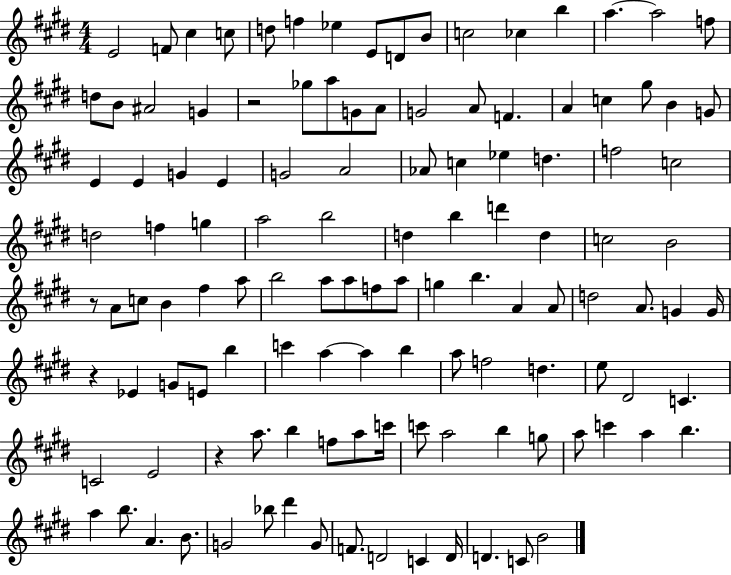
X:1
T:
M:4/4
L:1/8
K:E
E4 =F c2 =c | =d =f2 _e2 =E =D B | =c4 _c2 b2 | a3- a4 =f |
=d B ^A4 =G2 | z4 _g a =G A | =G4 A =F3 | A2 =c2 g B2 =G |
E2 E2 =G2 E2 | =G4 A4 | _A =c2 _e2 =d3 | =f4 =c4 |
=d4 =f2 =g2 | a4 b4 | =d2 b2 =d'2 =d2 | =c4 B4 |
z A =c B2 f2 a | b4 a a =f a | =g2 b3 A2 A | =d4 A3/2 =G2 =G/2 |
z2 _E2 =G =E b2 | =c'2 a2- a2 b2 | a =f4 =d3 | e D4 =C3 |
=C4 E4 | z2 a3/2 b2 =f a =c'/2 | =c' a4 b2 =g | a =c'2 a2 b3 |
a2 b3/2 A3 B3/2 | =G4 _b d'2 =G | =F3/2 =D4 =C2 =D/2 | =D3 =C B4 |]